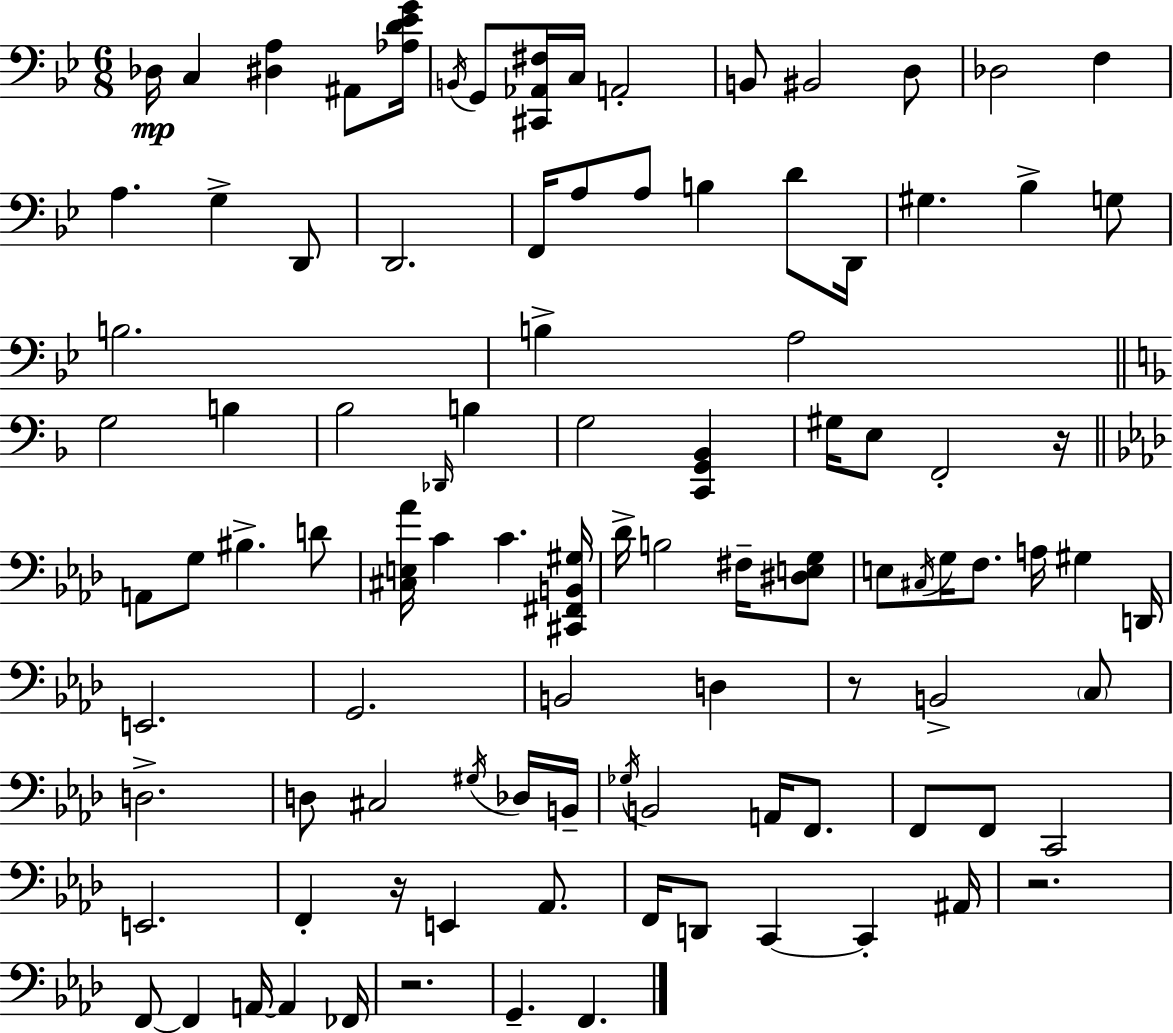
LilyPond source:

{
  \clef bass
  \numericTimeSignature
  \time 6/8
  \key bes \major
  des16\mp c4 <dis a>4 ais,8 <aes d' ees' g'>16 | \acciaccatura { b,16 } g,8 <cis, aes, fis>16 c16 a,2-. | b,8 bis,2 d8 | des2 f4 | \break a4. g4-> d,8 | d,2. | f,16 a8 a8 b4 d'8 d,16 | gis4. bes4-> g8 | \break b2. | b4-> a2 | \bar "||" \break \key f \major g2 b4 | bes2 \grace { des,16 } b4 | g2 <c, g, bes,>4 | gis16 e8 f,2-. r16 | \break \bar "||" \break \key aes \major a,8 g8 bis4.-> d'8 | <cis e aes'>16 c'4 c'4. <cis, fis, b, gis>16 | des'16-> b2 fis16-- <dis e g>8 | e8 \acciaccatura { cis16 } g16 f8. a16 gis4 d,16 | \break e,2. | g,2. | b,2 d4 | r8 b,2-> \parenthesize c8 | \break d2.-> | d8 cis2 \acciaccatura { gis16 } des16 b,16-- | \acciaccatura { ges16 } b,2 a,16 f,8. | f,8 f,8 c,2 | \break e,2. | f,4-. r16 e,4 aes,8. | f,16 d,8 c,4~ c,4-. ais,16 | r2. | \break f,8~ f,4 a,16~ a,4 fes,16 | r2. | g,4.-- f,4. | \bar "|."
}